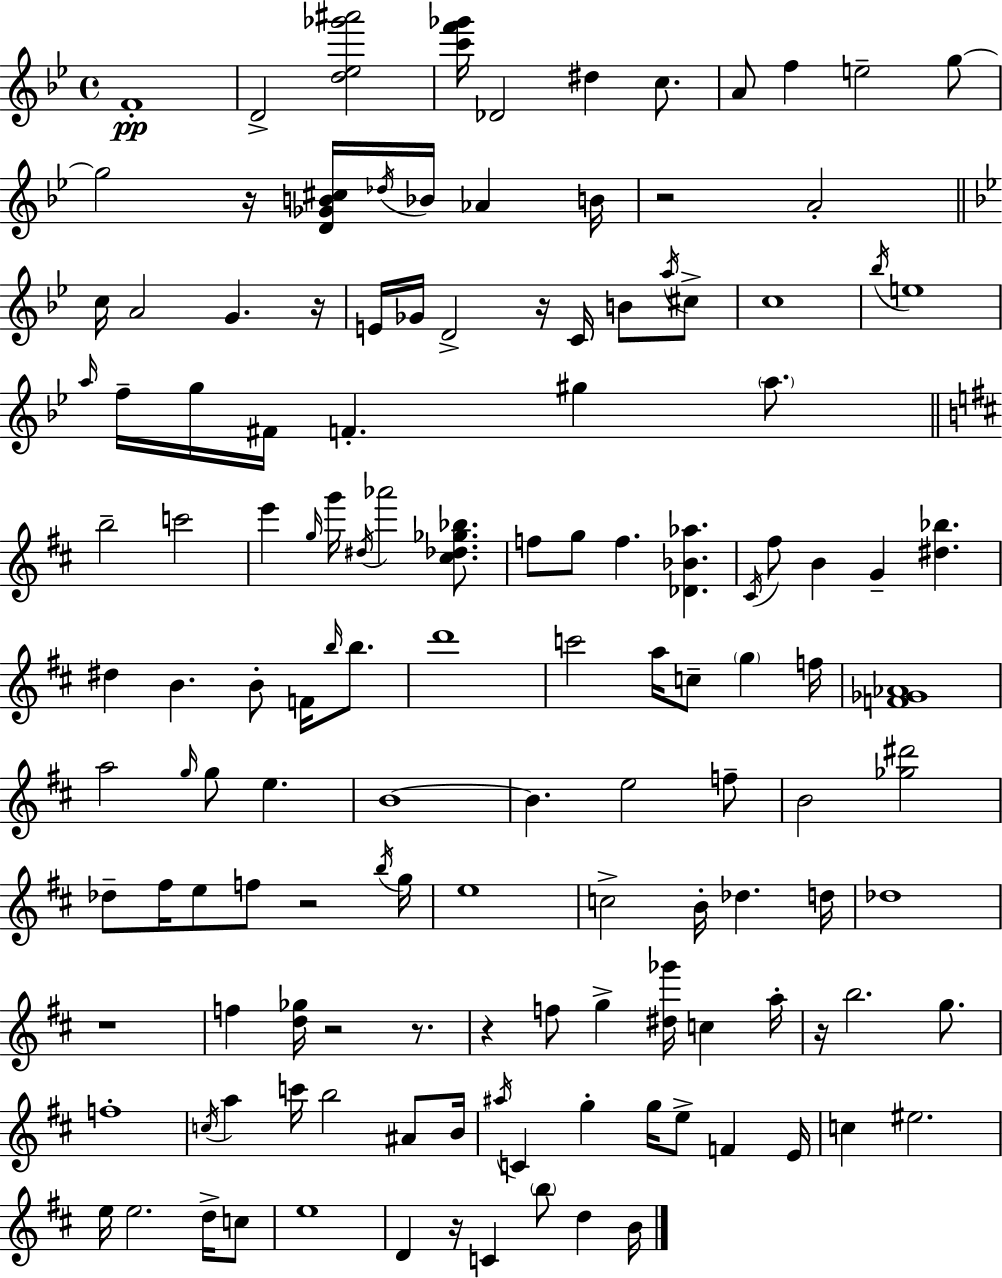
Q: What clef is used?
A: treble